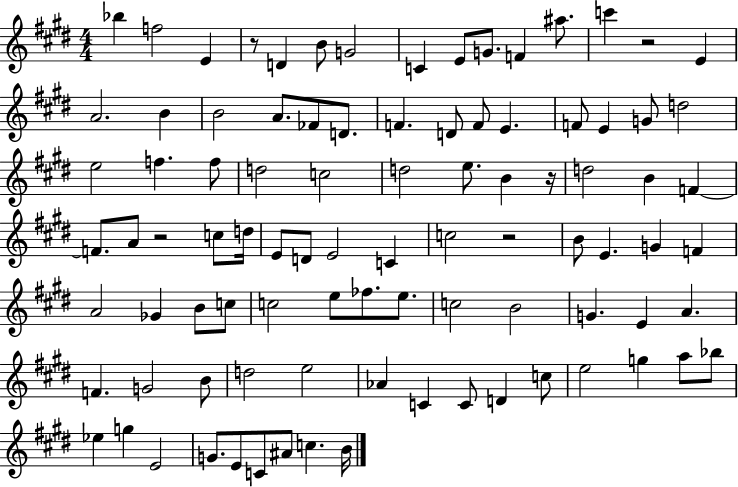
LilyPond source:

{
  \clef treble
  \numericTimeSignature
  \time 4/4
  \key e \major
  bes''4 f''2 e'4 | r8 d'4 b'8 g'2 | c'4 e'8 g'8. f'4 ais''8. | c'''4 r2 e'4 | \break a'2. b'4 | b'2 a'8. fes'8 d'8. | f'4. d'8 f'8 e'4. | f'8 e'4 g'8 d''2 | \break e''2 f''4. f''8 | d''2 c''2 | d''2 e''8. b'4 r16 | d''2 b'4 f'4~ | \break f'8. a'8 r2 c''8 d''16 | e'8 d'8 e'2 c'4 | c''2 r2 | b'8 e'4. g'4 f'4 | \break a'2 ges'4 b'8 c''8 | c''2 e''8 fes''8. e''8. | c''2 b'2 | g'4. e'4 a'4. | \break f'4. g'2 b'8 | d''2 e''2 | aes'4 c'4 c'8 d'4 c''8 | e''2 g''4 a''8 bes''8 | \break ees''4 g''4 e'2 | g'8. e'8 c'8 ais'8 c''4. b'16 | \bar "|."
}